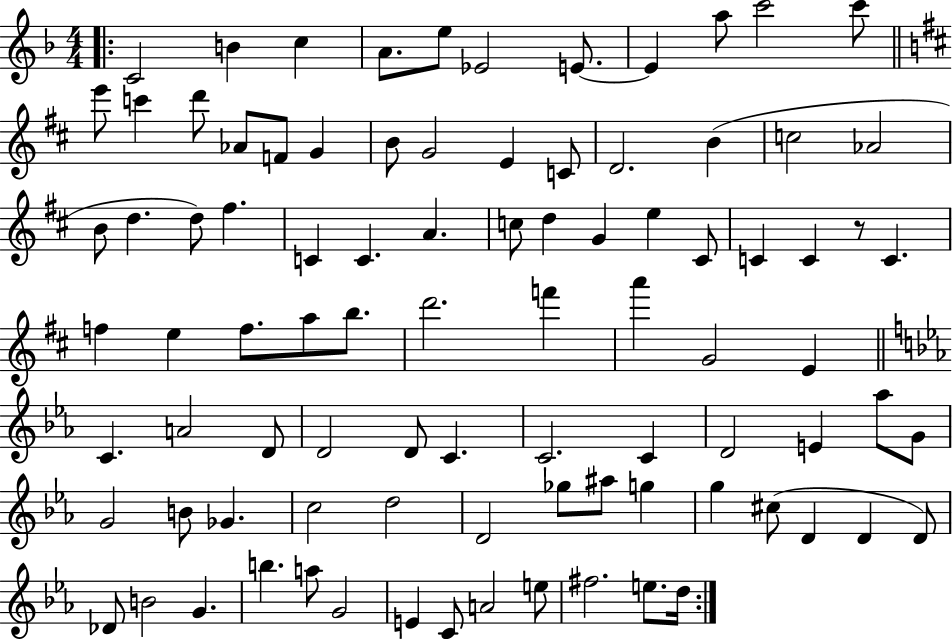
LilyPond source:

{
  \clef treble
  \numericTimeSignature
  \time 4/4
  \key f \major
  \repeat volta 2 { \bar ".|:" c'2 b'4 c''4 | a'8. e''8 ees'2 e'8.~ | e'4 a''8 c'''2 c'''8 | \bar "||" \break \key d \major e'''8 c'''4 d'''8 aes'8 f'8 g'4 | b'8 g'2 e'4 c'8 | d'2. b'4( | c''2 aes'2 | \break b'8 d''4. d''8) fis''4. | c'4 c'4. a'4. | c''8 d''4 g'4 e''4 cis'8 | c'4 c'4 r8 c'4. | \break f''4 e''4 f''8. a''8 b''8. | d'''2. f'''4 | a'''4 g'2 e'4 | \bar "||" \break \key ees \major c'4. a'2 d'8 | d'2 d'8 c'4. | c'2. c'4 | d'2 e'4 aes''8 g'8 | \break g'2 b'8 ges'4. | c''2 d''2 | d'2 ges''8 ais''8 g''4 | g''4 cis''8( d'4 d'4 d'8) | \break des'8 b'2 g'4. | b''4. a''8 g'2 | e'4 c'8 a'2 e''8 | fis''2. e''8. d''16 | \break }
}